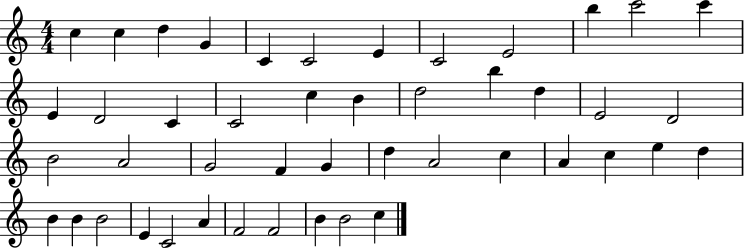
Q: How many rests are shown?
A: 0